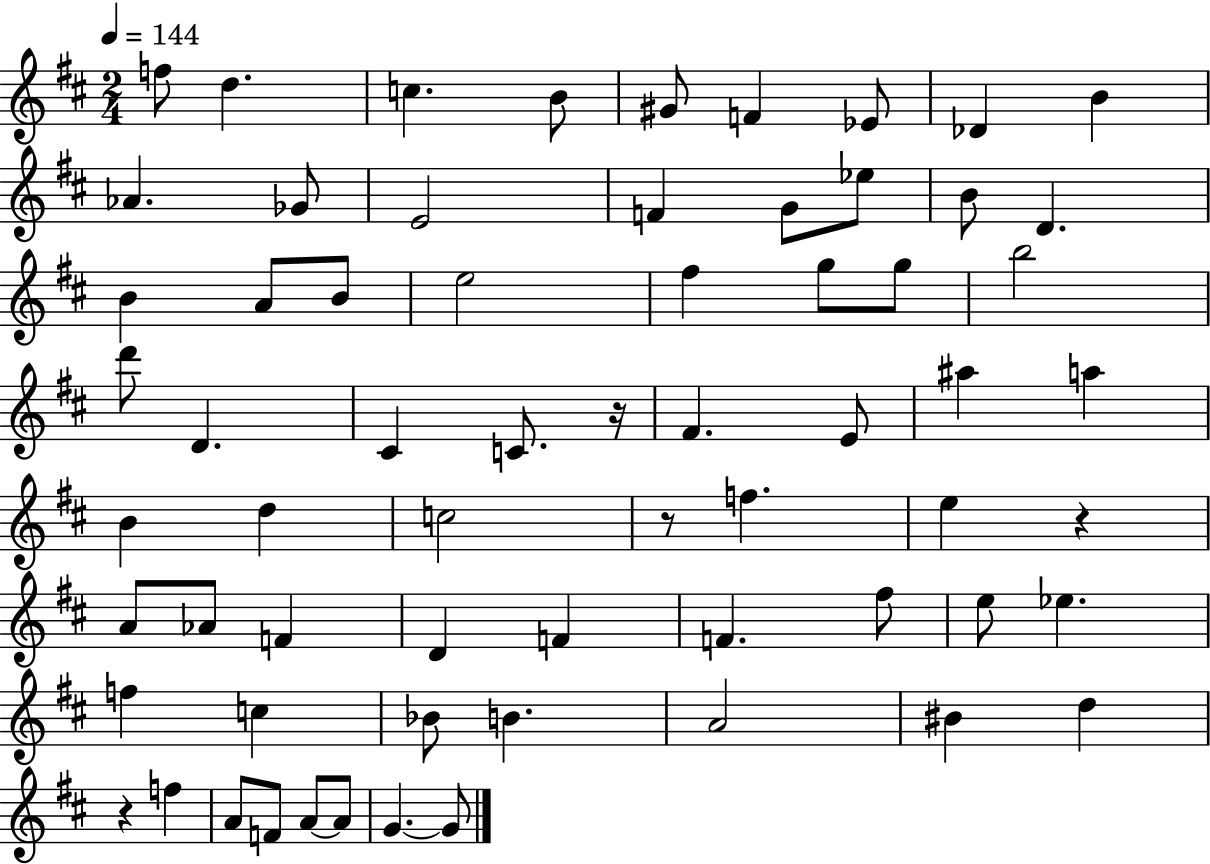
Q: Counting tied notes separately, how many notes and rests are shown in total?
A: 65